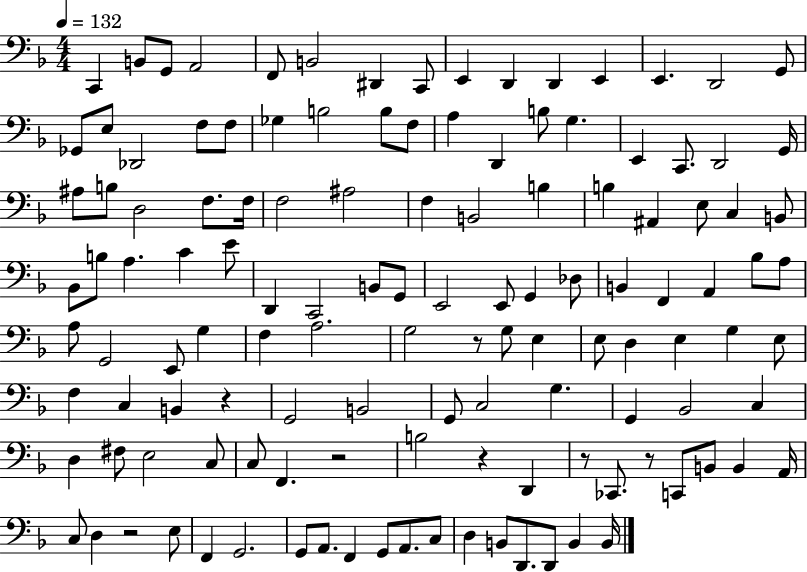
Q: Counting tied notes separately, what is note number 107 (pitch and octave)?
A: F2